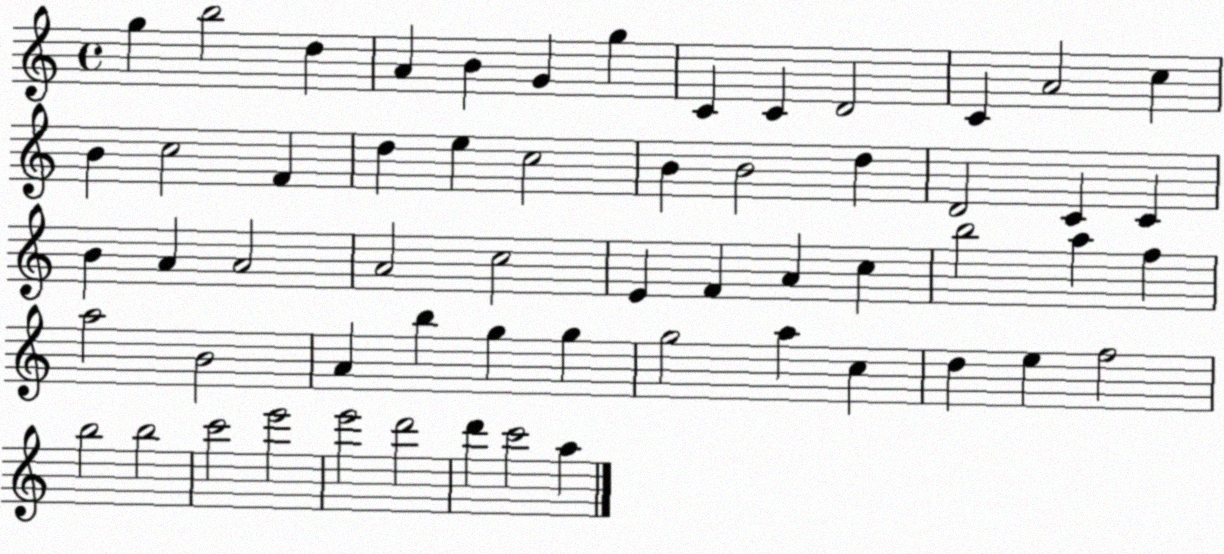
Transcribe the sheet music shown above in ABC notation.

X:1
T:
M:C
L:1/8
K:C
g2 b4 d2 | A2 B2 G2 g2 | C2 C2 D4 | C2 A4 c2 |
B2 c4 F2 | d2 e2 c4 | B2 B4 d2 | D4 C2 C2 |
B2 A2 A4 | A4 c4 | E2 F2 A2 c2 | b4 a2 f2 |
a4 B4 | A2 b2 g2 g2 | g4 a2 c2 | d2 e2 f4 |
b4 b4 | c'4 e'4 | e'4 d'4 | d'2 c'4 a2 |]